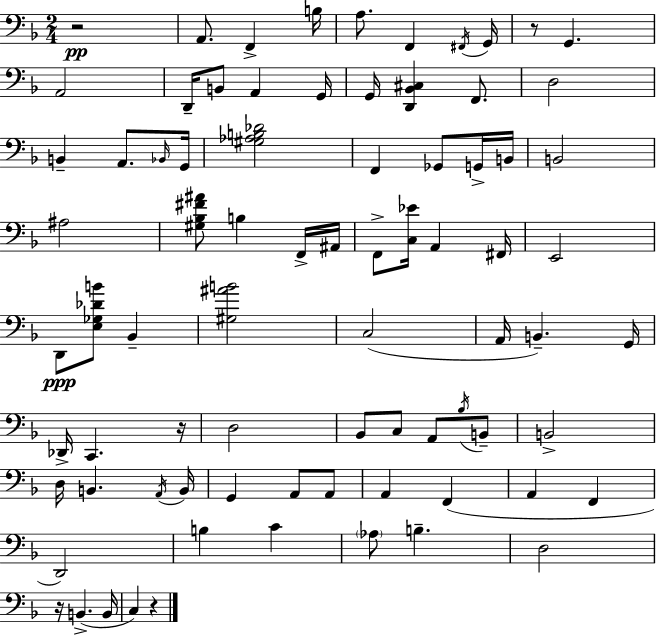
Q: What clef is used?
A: bass